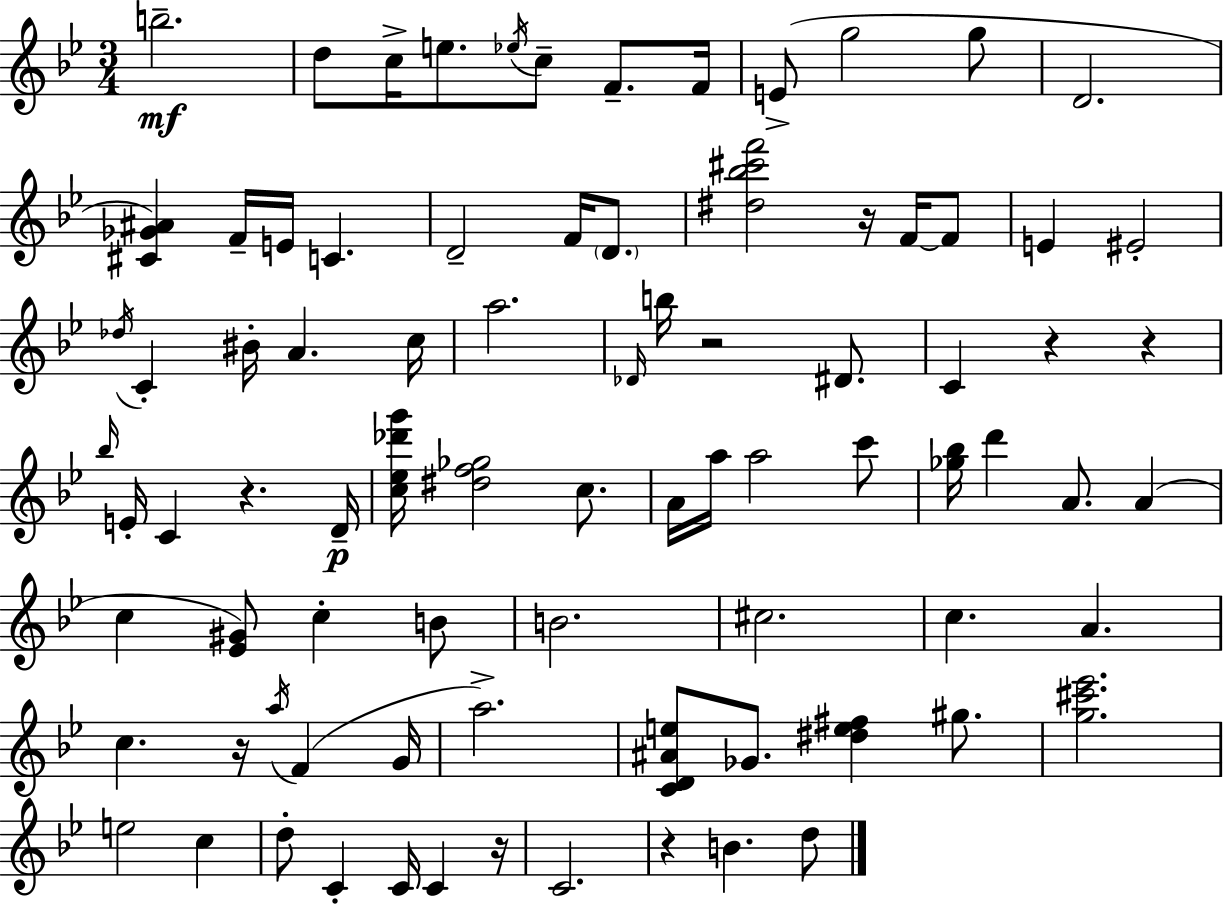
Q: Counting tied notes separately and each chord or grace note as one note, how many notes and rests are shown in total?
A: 84